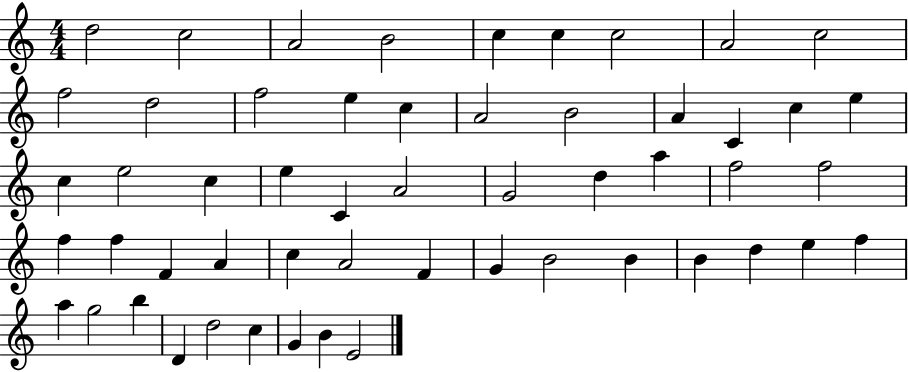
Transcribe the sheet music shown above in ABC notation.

X:1
T:
M:4/4
L:1/8
K:C
d4 c4 | A4 B4 | c2 c2 c4 | A4 c4 |
f4 d4 | f4 e2 c2 | A4 B4 | A2 C2 c2 e2 |
c2 e4 c2 | e2 C2 A4 | G4 d2 a2 | f4 f4 |
f2 f2 F2 A2 | c2 A4 F2 | G2 B4 B2 | B2 d2 e2 f2 |
a2 g4 b2 | D2 d4 c2 | G2 B2 E4 |]